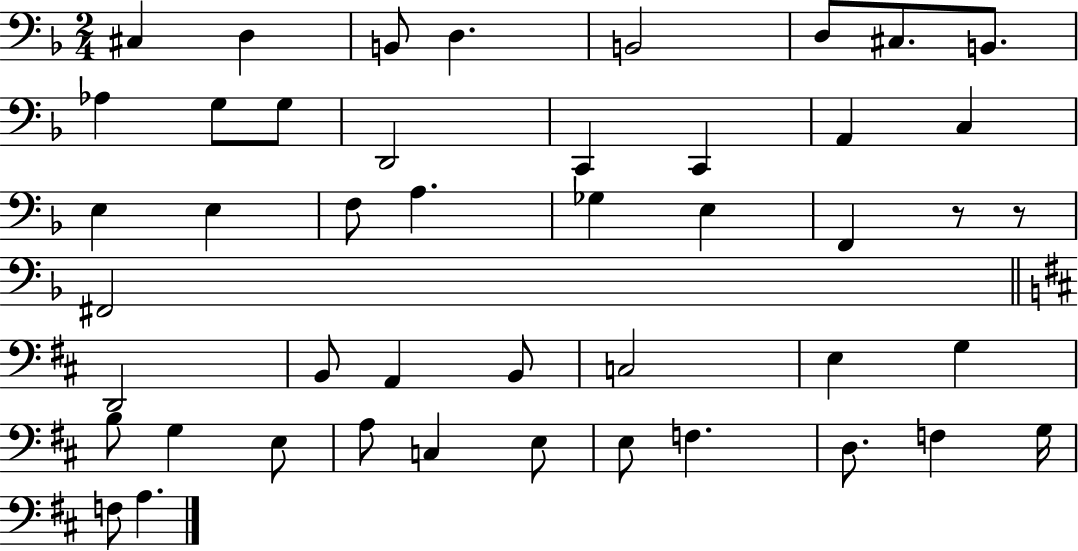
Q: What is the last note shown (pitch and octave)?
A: A3